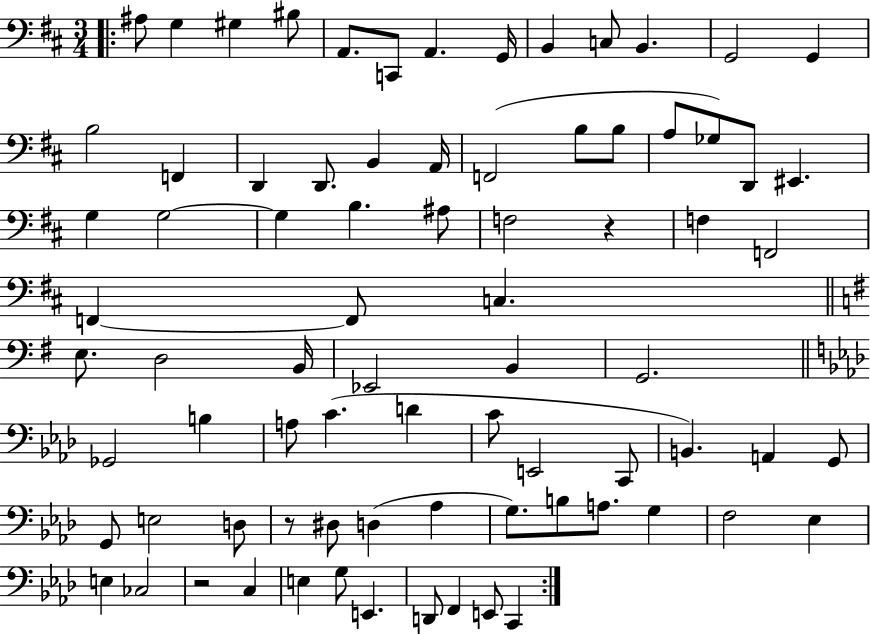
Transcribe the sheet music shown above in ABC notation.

X:1
T:
M:3/4
L:1/8
K:D clef=bass
|: ^A, G,2 ^G,2 ^B, | A,,3/2 =C,, A,,3 G,,/2 | B,,2 =C, B,,3 | G,,4 G,,2 |
B,4 =F,,2 | D,,2 D,,3/2 B,,2 A,,/2 | (=F,,4 B, B, | A, _G,) D,, ^E,,3 |
G,2 G,4- | G,2 B,3 ^A, | =F,4 z2 | =F,2 =F,,4 |
=F,,2- =F,, =C,3 ||
K:Em clef=bass
E,3/2 D,4 B,,/2 | _E,,4 B,,2 | G,,6 ||
K:Fm clef=bass
_G,,4 =B,2 | =A, (C3 =D2 | C =E,,4 C,, | =B,,3) =A,,2 G,, |
G,, =E,4 =D, | z ^D, (=D,2 A,2 | G,3/2) =B, =A,3/2 G,2 | F,4 E,2 |
=E,2 _C,4 | z4 C,2 | =E,2 G, =E,,3 | =D,, F,,2 =E,, C,,2 :|